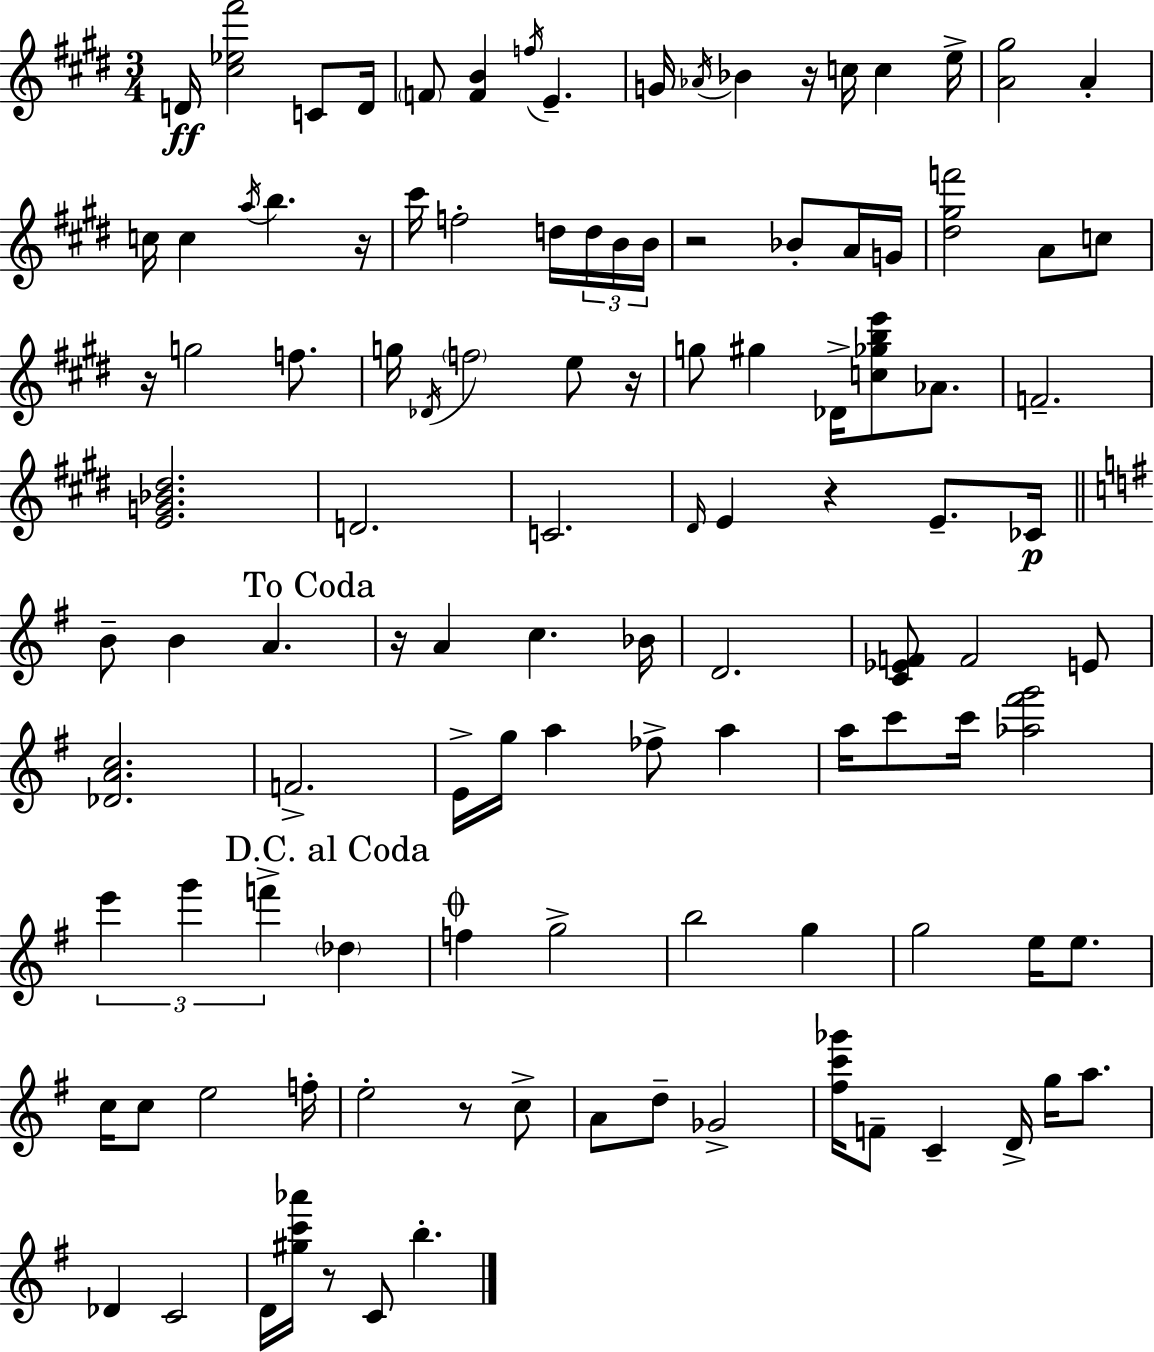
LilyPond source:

{
  \clef treble
  \numericTimeSignature
  \time 3/4
  \key e \major
  d'16\ff <cis'' ees'' fis'''>2 c'8 d'16 | \parenthesize f'8 <f' b'>4 \acciaccatura { f''16 } e'4.-- | g'16 \acciaccatura { aes'16 } bes'4 r16 c''16 c''4 e''16-> | <a' gis''>2 a'4-. | \break c''16 c''4 \acciaccatura { a''16 } b''4. r16 | cis'''16 f''2-. d''16 \tuplet 3/2 { d''16 b'16 b'16 } | r2 bes'8-. a'16 g'16 | <dis'' gis'' f'''>2 a'8 c''8 | \break r16 g''2 f''8. | g''16 \acciaccatura { des'16 } \parenthesize f''2 e''8 r16 | g''8 gis''4 des'16-> <c'' ges'' b'' e'''>8 aes'8. | f'2.-- | \break <e' g' bes' dis''>2. | d'2. | c'2. | \grace { dis'16 } e'4 r4 e'8.-- ces'16\p | \break \bar "||" \break \key g \major b'8-- b'4 a'4. | \once \override Score.RehearsalMark.break-visibility = #begin-of-line-invisible \once \override Score.RehearsalMark.self-alignment-X = #RIGHT \mark "To Coda" r16 a'4 c''4. bes'16 | d'2. | <c' ees' f'>8 f'2 e'8 | \break <des' a' c''>2. | f'2.-> | e'16-> g''16 a''4 fes''8-> a''4 | a''16 c'''8 c'''16 <aes'' fis''' g'''>2 | \break \tuplet 3/2 { e'''4 g'''4 f'''4-> } \parenthesize des''4 | \once \override Score.RehearsalMark.break-visibility = #begin-of-line-invisible \once \override Score.RehearsalMark.self-alignment-X = #RIGHT \mark "D.C. al Coda" <>^\markup { \musicglyph "scripts.coda" } f''4 g''2-> | b''2 g''4 | g''2 e''16 e''8. | \break c''16 c''8 e''2 f''16-. | e''2-. r8 c''8-> | a'8 d''8-- ges'2-> | <fis'' c''' ges'''>16 f'8-- c'4-- d'16-> g''16 a''8. | \break des'4 c'2 | d'16 <gis'' c''' aes'''>16 r8 c'8 b''4.-. | \bar "|."
}